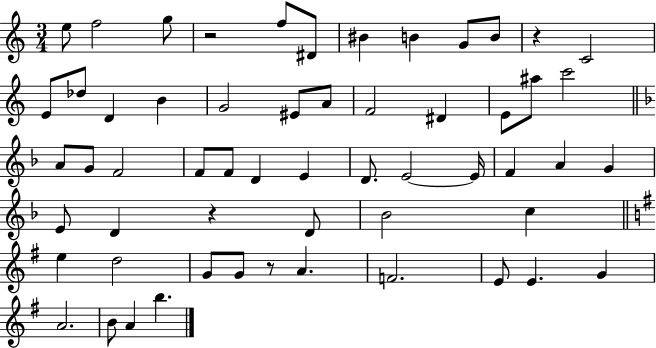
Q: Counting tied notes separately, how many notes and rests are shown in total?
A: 57